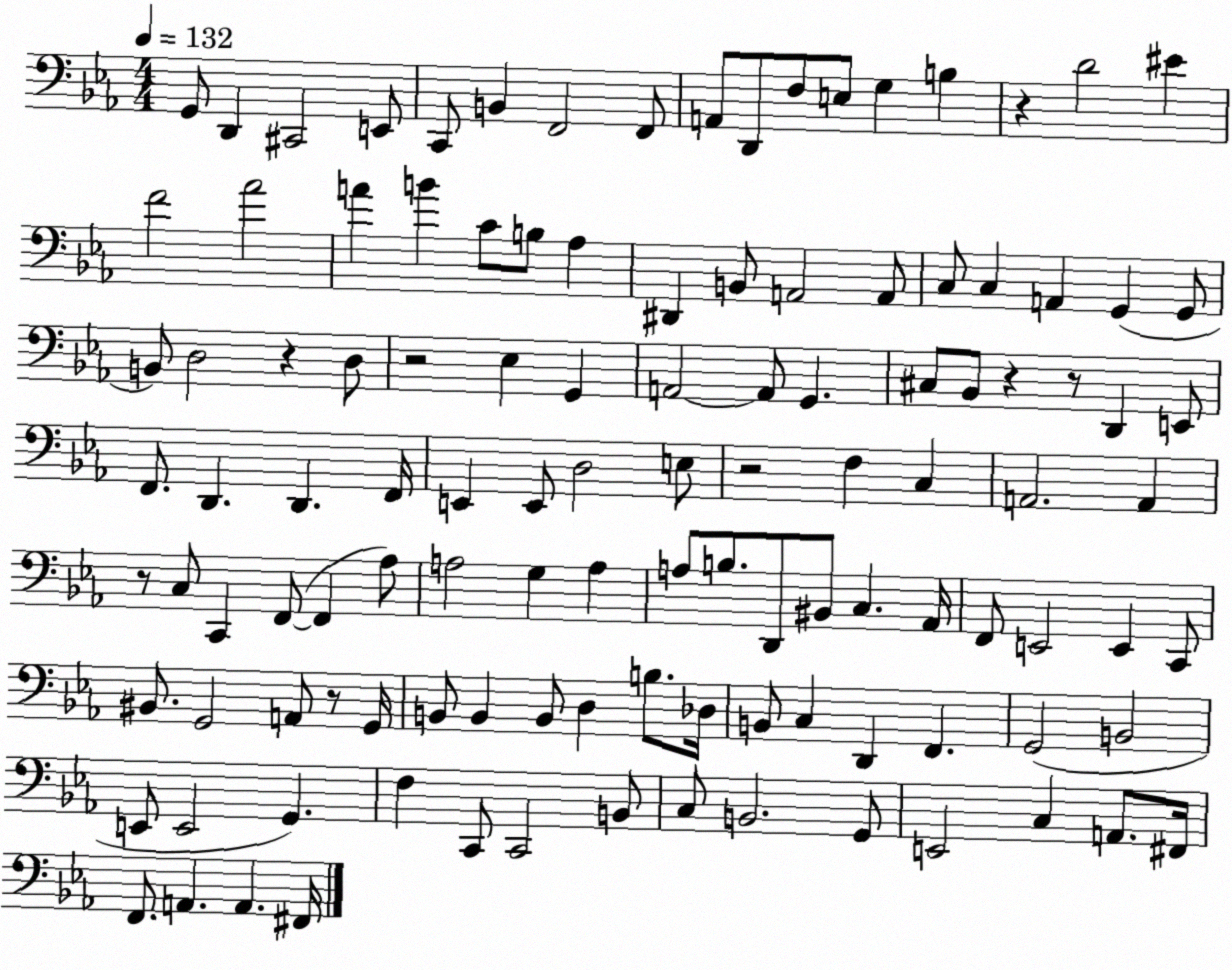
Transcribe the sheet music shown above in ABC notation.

X:1
T:
M:4/4
L:1/8
Q:1/4=132
K:Eb clef=bass
G,, D,,2 ^C,,4 =E,, | C,, =B,,2 F,,4 F,, | =A,, D,, F, =E, G,2 =B,2 | z2 D4 ^E2 |
F4 A4 | =A2 =B2 C =B, _A,2 | ^D,,2 =B,, =A,,4 =A,, | C, C,2 =A,,2 (G,,2 G,, |
=B,,) D,4 z2 D, | z4 E,2 G,,2 | =A,,4- =A,, G,,3 | ^C, B,, z2 z D,,2 =E,, |
F,,3/2 D,,3 D,,3 F,,/2 | =E,,2 =E,, D,4 =E, | z4 F,2 C,2 | =A,,6 =A,,2 |
z C, C,,2 (F,,- F,,2 A,) | =A,4 G,2 =A,2 | =A, =B,3/2 D,, ^B,, C,3 _A,,/2 | F,, =E,,4 =E,,2 C,, |
^B,,3/2 G,,4 =A,, z G,,/2 | =B,, =B,,2 =B,, D,2 =B,3/2 _D,/2 | =B,, C,2 D,,2 F,,3 | (G,,4 =B,,4 |
=E,, =E,,4 G,,3) | F,2 C,, C,,4 =B,, | C, =B,,6 G,, | =E,,4 C,2 =A,,3/2 ^F,,/2 |
F,,3/2 =A,,3 =A,,3 ^F,,/2 |]